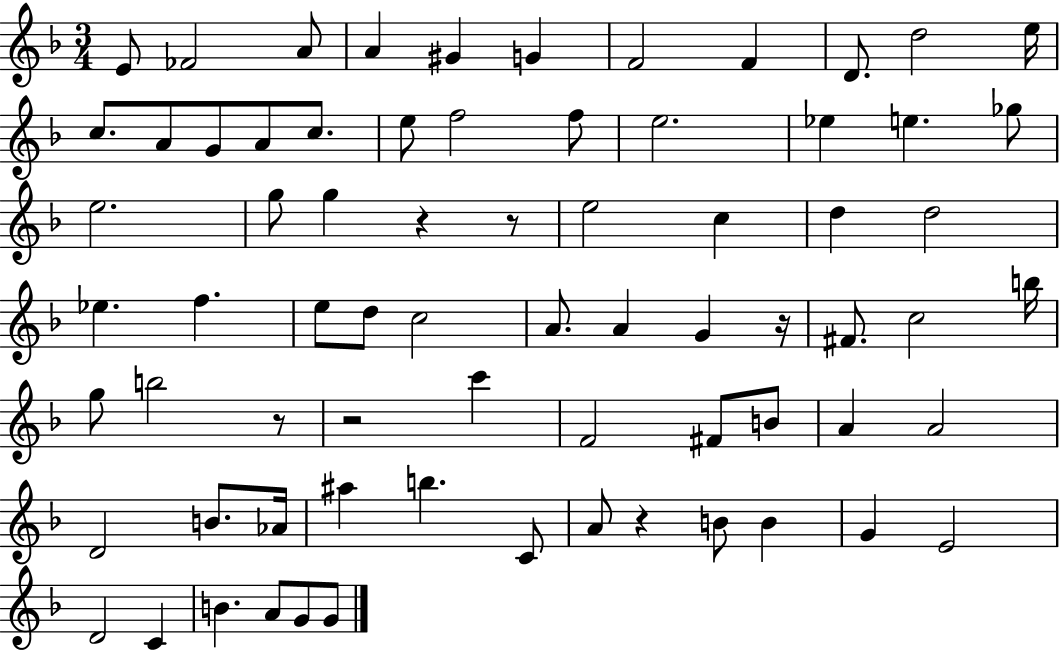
X:1
T:
M:3/4
L:1/8
K:F
E _F4 A | A2 ^G2 =G2 | F4 F2 | D3/2 d4 e/2 |
c3/2 A G A c3/2 | e f4 f | e6 | _e2 =e3 _g |
e6 | g g2 z2 z | e4 c2 | d2 d4 |
_e3 f3 | e d c4 | A3/2 A2 G2 z/2 | ^F3/2 c4 =b/2 |
g =b4 z | z4 c'2 | F4 ^F =B | A2 A4 |
D4 =B3/2 _A/2 | ^a2 =b3 C | A z2 =B =B2 | G2 E4 |
D4 C2 | =B3 A G G |]